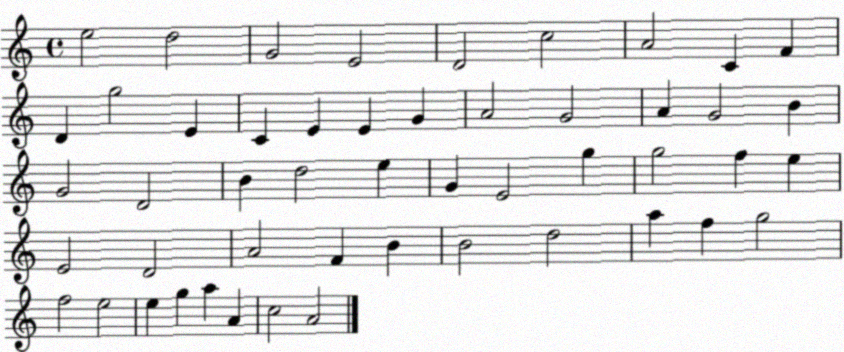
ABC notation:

X:1
T:
M:C
L:1/8
K:C
e4 d4 | G4 E4 | D4 c4 | A4 C2 F2 |
D2 g4 E2 | C2 E2 E2 G2 | A4 G4 | A2 G4 B2 |
G4 D4 | B2 d4 e2 | G2 E4 g2 | g4 f2 e2 |
E4 D4 | A4 F2 B2 | B4 d4 | a2 f2 g4 |
f4 e4 | e2 g2 a2 A2 | c4 A4 |]